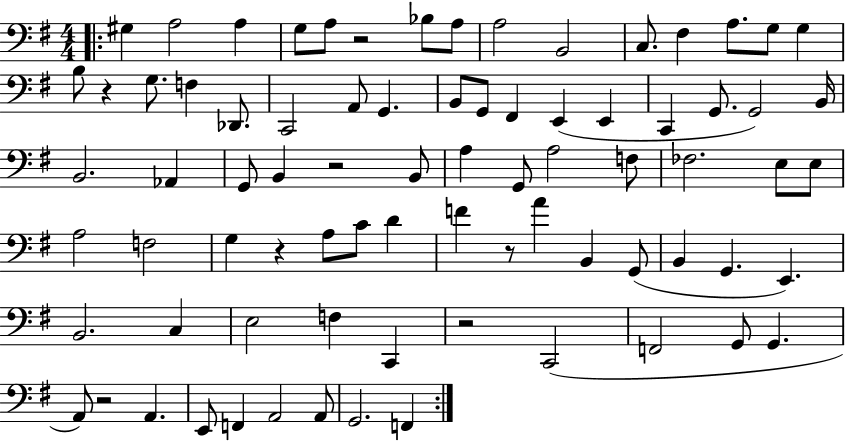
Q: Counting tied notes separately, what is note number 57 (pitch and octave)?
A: C3